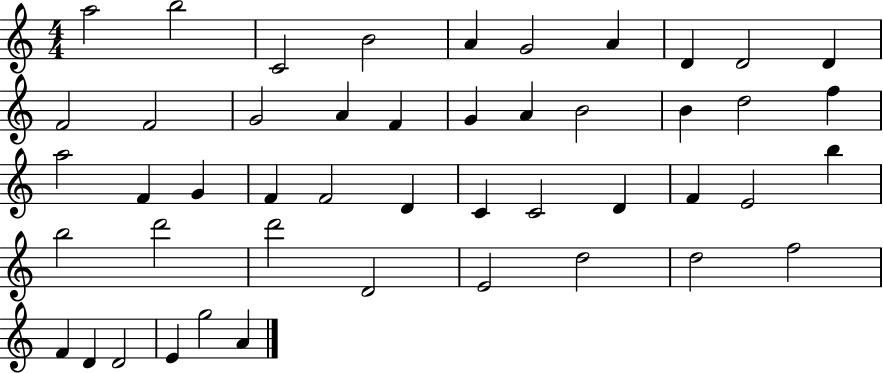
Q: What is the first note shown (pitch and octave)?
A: A5